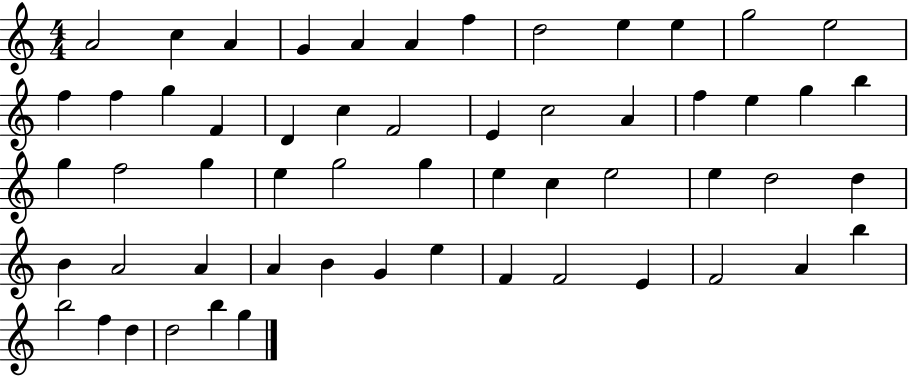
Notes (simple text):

A4/h C5/q A4/q G4/q A4/q A4/q F5/q D5/h E5/q E5/q G5/h E5/h F5/q F5/q G5/q F4/q D4/q C5/q F4/h E4/q C5/h A4/q F5/q E5/q G5/q B5/q G5/q F5/h G5/q E5/q G5/h G5/q E5/q C5/q E5/h E5/q D5/h D5/q B4/q A4/h A4/q A4/q B4/q G4/q E5/q F4/q F4/h E4/q F4/h A4/q B5/q B5/h F5/q D5/q D5/h B5/q G5/q